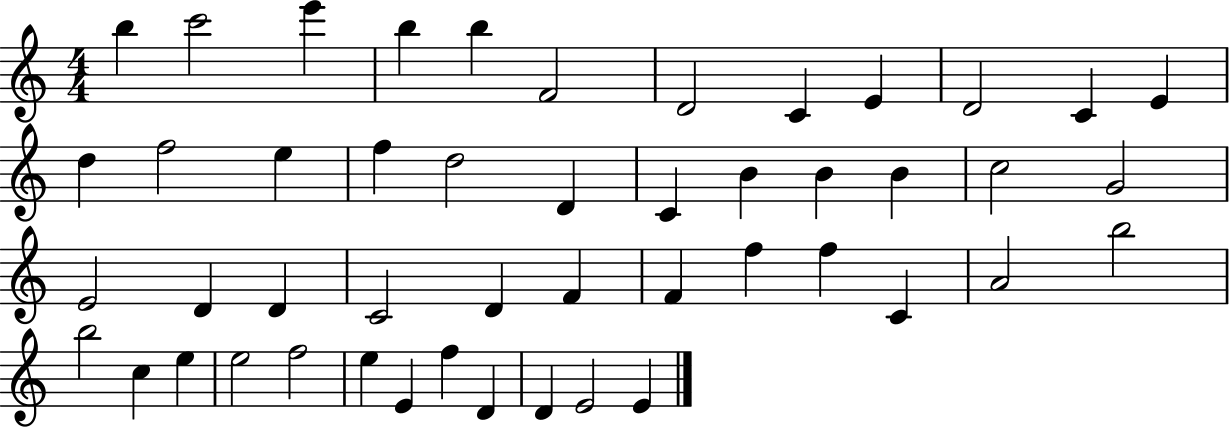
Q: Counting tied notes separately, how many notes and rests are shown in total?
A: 48